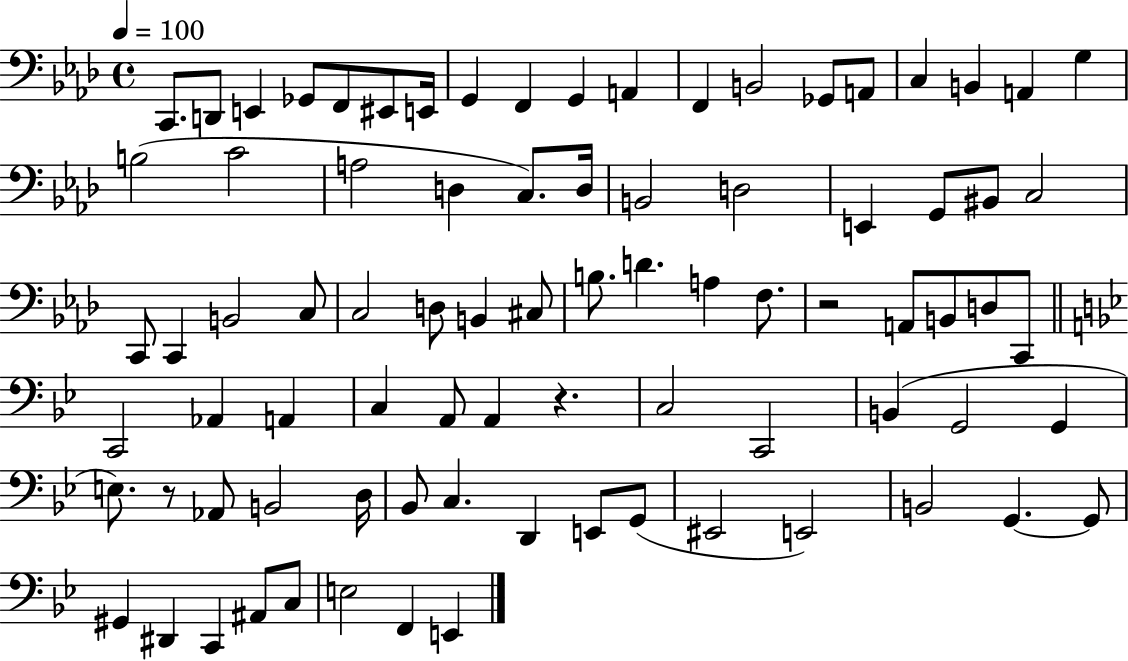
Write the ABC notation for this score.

X:1
T:
M:C
L:1/8
Q:1/4=100
K:Ab clef=bass
C,,3/2 =D,, =E,,2 _G,, F,, ^E,, =E,,/2 | G,,2 F,,2 G,,2 =A,,2 | F,,2 =B,,4 _G,, =A,, | C,2 =B,,2 =A,,2 G,2 |
(=B,4 C4 | =A,4 =D,2 C,3/2) =D,/2 | =B,,4 =D,4 | =E,,2 G,, ^B,, C,4 |
C,, C,,2 =B,,4 C, | C,4 =D, =B,,2 ^C, | =B,3/2 =D3 =A,2 F,3/2 | z4 =A,, =B,, =D, C,, ||
K:Bb clef=bass
C,,4 _A,,2 =A,,2 | C,2 A,, A,,2 z3 | C,4 C,,4 | (=B,,2 G,,4 G,,2 |
=E,3/2) z _A,, =B,,4 D,/2 | B,, C,3 D,,2 =E,, (G,, | ^E,,4 =E,,4) | =B,,4 G,,3- G,, |
^G,,2 ^D,,2 C,,2 ^A,, C, | =E,4 F,,2 =E,,2 |]